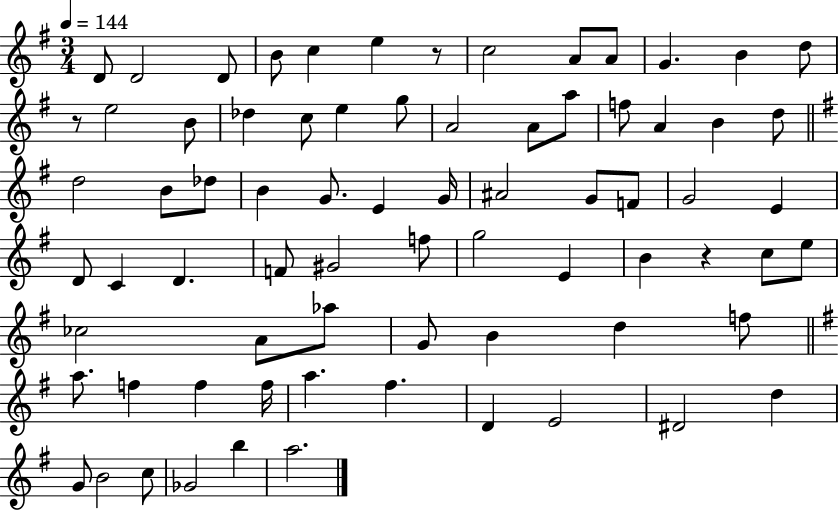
{
  \clef treble
  \numericTimeSignature
  \time 3/4
  \key g \major
  \tempo 4 = 144
  d'8 d'2 d'8 | b'8 c''4 e''4 r8 | c''2 a'8 a'8 | g'4. b'4 d''8 | \break r8 e''2 b'8 | des''4 c''8 e''4 g''8 | a'2 a'8 a''8 | f''8 a'4 b'4 d''8 | \break \bar "||" \break \key g \major d''2 b'8 des''8 | b'4 g'8. e'4 g'16 | ais'2 g'8 f'8 | g'2 e'4 | \break d'8 c'4 d'4. | f'8 gis'2 f''8 | g''2 e'4 | b'4 r4 c''8 e''8 | \break ces''2 a'8 aes''8 | g'8 b'4 d''4 f''8 | \bar "||" \break \key g \major a''8. f''4 f''4 f''16 | a''4. fis''4. | d'4 e'2 | dis'2 d''4 | \break g'8 b'2 c''8 | ges'2 b''4 | a''2. | \bar "|."
}